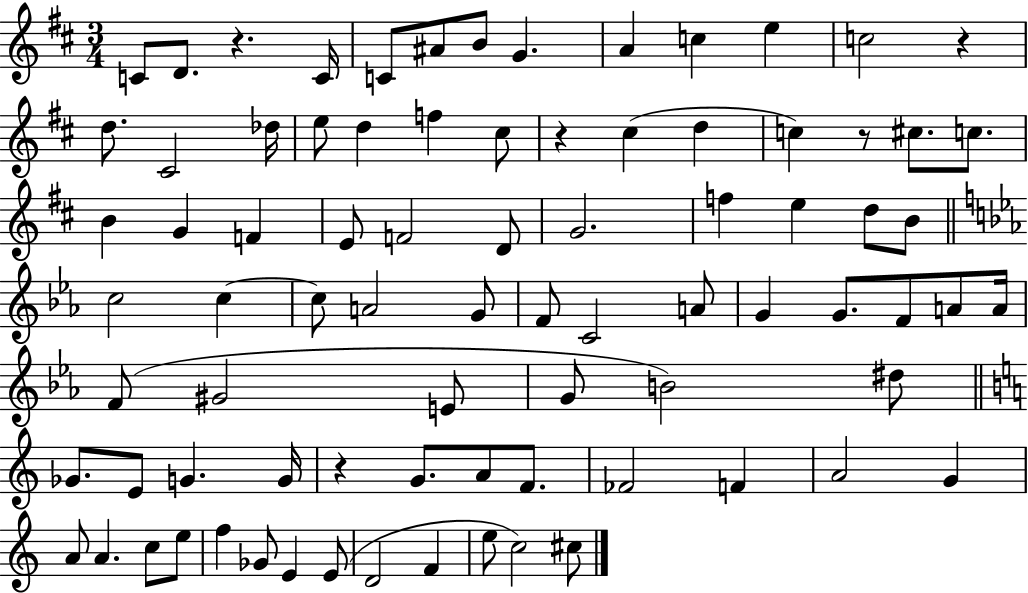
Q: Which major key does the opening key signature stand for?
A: D major